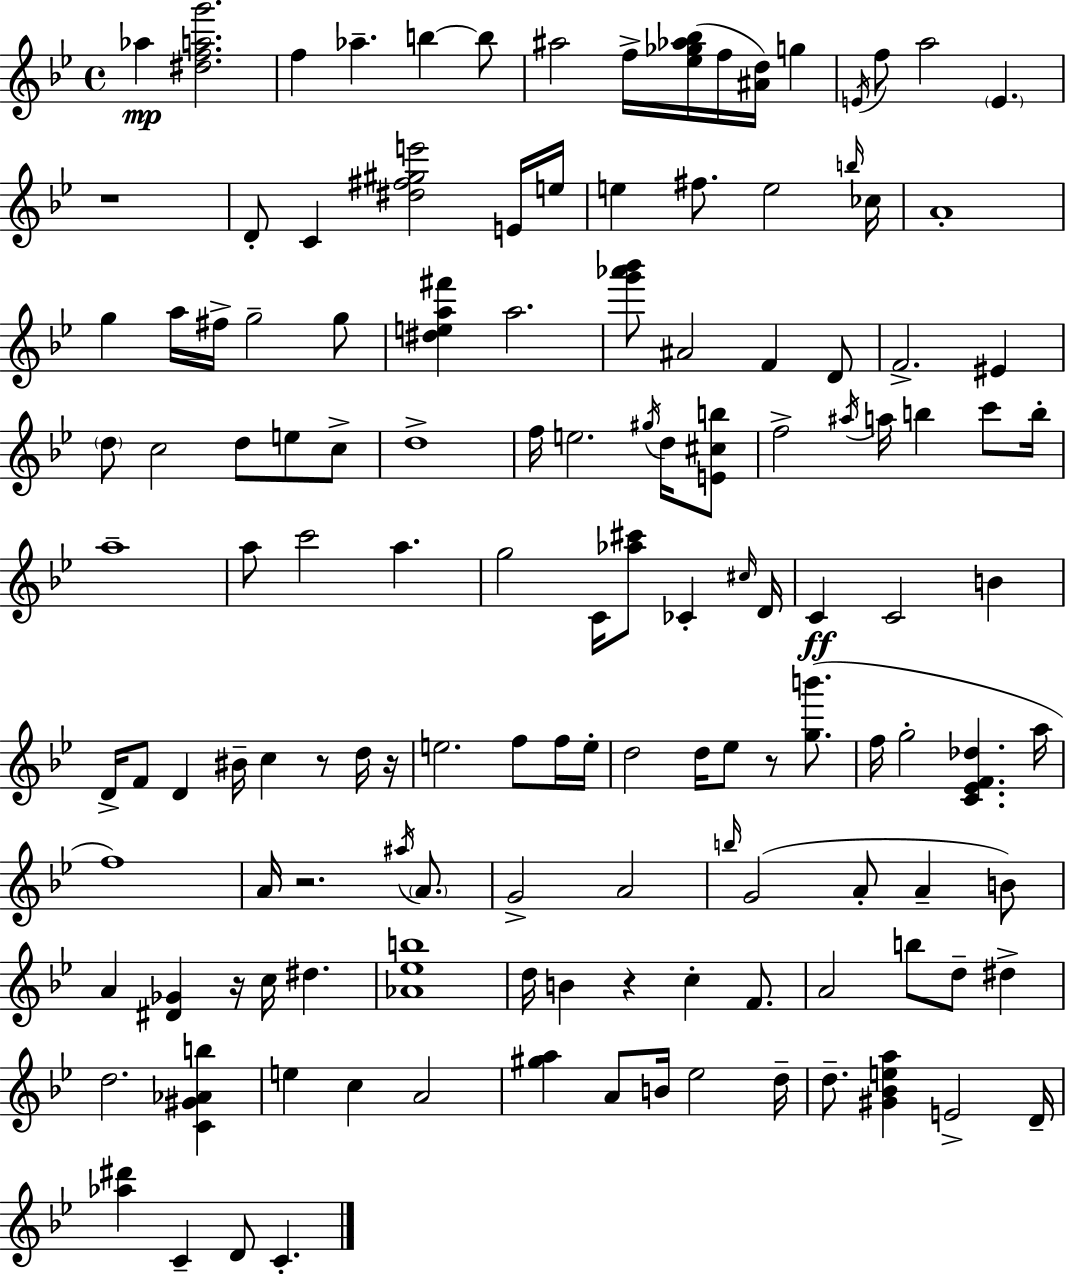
Ab5/q [D#5,F5,A5,G6]/h. F5/q Ab5/q. B5/q B5/e A#5/h F5/s [Eb5,Gb5,Ab5,Bb5]/s F5/s [A#4,D5]/s G5/q {E4/s} F5/e A5/h E4/q. R/w D4/e C4/q [D#5,F#5,G#5,E6]/h E4/s E5/s E5/q F#5/e. E5/h {B5/s} Cb5/s A4/w G5/q A5/s F#5/s G5/h G5/e [D#5,E5,A5,F#6]/q A5/h. [G6,Ab6,Bb6]/e A#4/h F4/q D4/e F4/h. E#4/q D5/e C5/h D5/e E5/e C5/e D5/w F5/s E5/h. {G#5/s} D5/s [E4,C#5,B5]/e F5/h {A#5/s} A5/s B5/q C6/e B5/s A5/w A5/e C6/h A5/q. G5/h C4/s [Ab5,C#6]/e Cb4/q {C#5/s} D4/s C4/q C4/h B4/q D4/s F4/e D4/q B#4/s C5/q R/e D5/s R/s E5/h. F5/e F5/s E5/s D5/h D5/s Eb5/e R/e [G5,B6]/e. F5/s G5/h [C4,Eb4,F4,Db5]/q. A5/s F5/w A4/s R/h. {A#5/s} A4/e. G4/h A4/h {B5/s} G4/h A4/e A4/q B4/e A4/q [D#4,Gb4]/q R/s C5/s D#5/q. [Ab4,Eb5,B5]/w D5/s B4/q R/q C5/q F4/e. A4/h B5/e D5/e D#5/q D5/h. [C4,G#4,Ab4,B5]/q E5/q C5/q A4/h [G#5,A5]/q A4/e B4/s Eb5/h D5/s D5/e. [G#4,Bb4,E5,A5]/q E4/h D4/s [Ab5,D#6]/q C4/q D4/e C4/q.